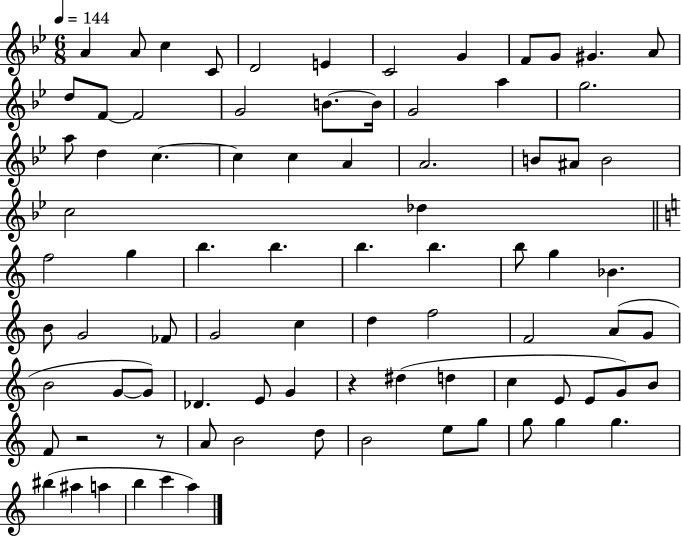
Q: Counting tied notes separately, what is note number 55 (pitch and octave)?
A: G4